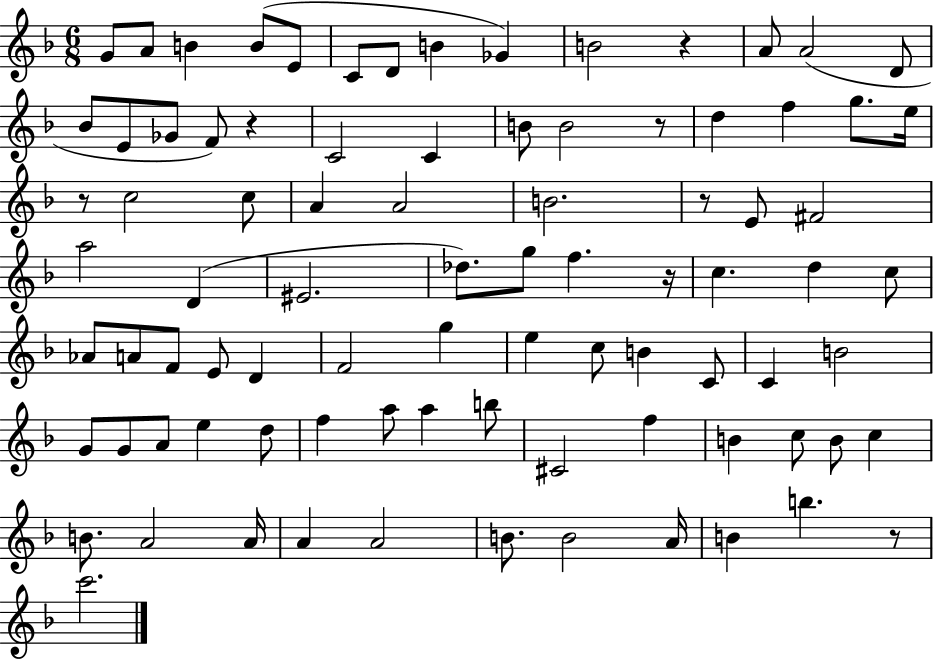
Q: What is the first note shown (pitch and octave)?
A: G4